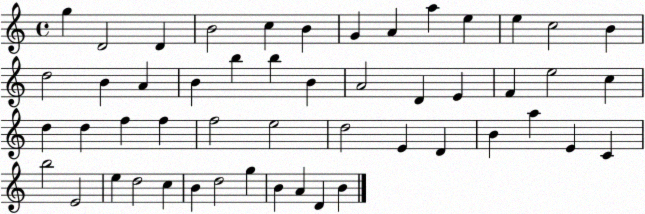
X:1
T:
M:C
L:1/8
K:C
g2 D4 D2 | B4 c2 B2 | G2 A2 a2 e2 | e2 c4 B2 |
d4 B2 A2 | B2 b2 b2 B2 | A4 D2 E2 | F2 e4 c2 |
d2 d2 f2 f2 | f4 e4 | d4 E2 D2 | B2 a2 E2 C2 |
b4 E4 | e2 d4 c2 | B2 d4 g2 | B2 A2 D2 B2 |]